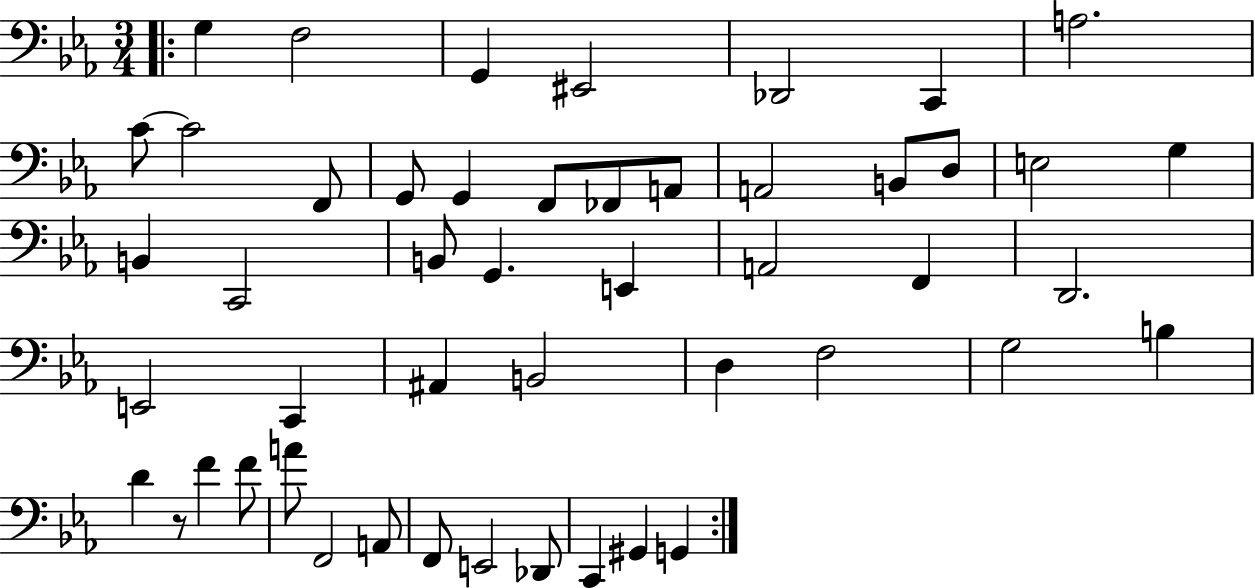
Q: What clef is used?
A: bass